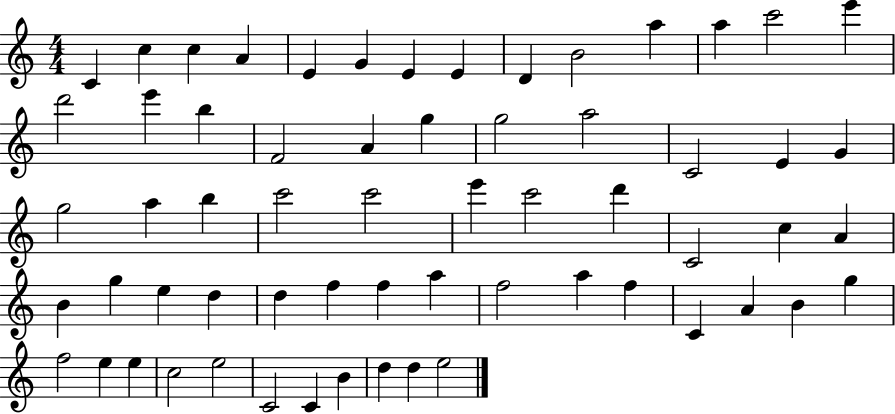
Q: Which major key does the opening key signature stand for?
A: C major